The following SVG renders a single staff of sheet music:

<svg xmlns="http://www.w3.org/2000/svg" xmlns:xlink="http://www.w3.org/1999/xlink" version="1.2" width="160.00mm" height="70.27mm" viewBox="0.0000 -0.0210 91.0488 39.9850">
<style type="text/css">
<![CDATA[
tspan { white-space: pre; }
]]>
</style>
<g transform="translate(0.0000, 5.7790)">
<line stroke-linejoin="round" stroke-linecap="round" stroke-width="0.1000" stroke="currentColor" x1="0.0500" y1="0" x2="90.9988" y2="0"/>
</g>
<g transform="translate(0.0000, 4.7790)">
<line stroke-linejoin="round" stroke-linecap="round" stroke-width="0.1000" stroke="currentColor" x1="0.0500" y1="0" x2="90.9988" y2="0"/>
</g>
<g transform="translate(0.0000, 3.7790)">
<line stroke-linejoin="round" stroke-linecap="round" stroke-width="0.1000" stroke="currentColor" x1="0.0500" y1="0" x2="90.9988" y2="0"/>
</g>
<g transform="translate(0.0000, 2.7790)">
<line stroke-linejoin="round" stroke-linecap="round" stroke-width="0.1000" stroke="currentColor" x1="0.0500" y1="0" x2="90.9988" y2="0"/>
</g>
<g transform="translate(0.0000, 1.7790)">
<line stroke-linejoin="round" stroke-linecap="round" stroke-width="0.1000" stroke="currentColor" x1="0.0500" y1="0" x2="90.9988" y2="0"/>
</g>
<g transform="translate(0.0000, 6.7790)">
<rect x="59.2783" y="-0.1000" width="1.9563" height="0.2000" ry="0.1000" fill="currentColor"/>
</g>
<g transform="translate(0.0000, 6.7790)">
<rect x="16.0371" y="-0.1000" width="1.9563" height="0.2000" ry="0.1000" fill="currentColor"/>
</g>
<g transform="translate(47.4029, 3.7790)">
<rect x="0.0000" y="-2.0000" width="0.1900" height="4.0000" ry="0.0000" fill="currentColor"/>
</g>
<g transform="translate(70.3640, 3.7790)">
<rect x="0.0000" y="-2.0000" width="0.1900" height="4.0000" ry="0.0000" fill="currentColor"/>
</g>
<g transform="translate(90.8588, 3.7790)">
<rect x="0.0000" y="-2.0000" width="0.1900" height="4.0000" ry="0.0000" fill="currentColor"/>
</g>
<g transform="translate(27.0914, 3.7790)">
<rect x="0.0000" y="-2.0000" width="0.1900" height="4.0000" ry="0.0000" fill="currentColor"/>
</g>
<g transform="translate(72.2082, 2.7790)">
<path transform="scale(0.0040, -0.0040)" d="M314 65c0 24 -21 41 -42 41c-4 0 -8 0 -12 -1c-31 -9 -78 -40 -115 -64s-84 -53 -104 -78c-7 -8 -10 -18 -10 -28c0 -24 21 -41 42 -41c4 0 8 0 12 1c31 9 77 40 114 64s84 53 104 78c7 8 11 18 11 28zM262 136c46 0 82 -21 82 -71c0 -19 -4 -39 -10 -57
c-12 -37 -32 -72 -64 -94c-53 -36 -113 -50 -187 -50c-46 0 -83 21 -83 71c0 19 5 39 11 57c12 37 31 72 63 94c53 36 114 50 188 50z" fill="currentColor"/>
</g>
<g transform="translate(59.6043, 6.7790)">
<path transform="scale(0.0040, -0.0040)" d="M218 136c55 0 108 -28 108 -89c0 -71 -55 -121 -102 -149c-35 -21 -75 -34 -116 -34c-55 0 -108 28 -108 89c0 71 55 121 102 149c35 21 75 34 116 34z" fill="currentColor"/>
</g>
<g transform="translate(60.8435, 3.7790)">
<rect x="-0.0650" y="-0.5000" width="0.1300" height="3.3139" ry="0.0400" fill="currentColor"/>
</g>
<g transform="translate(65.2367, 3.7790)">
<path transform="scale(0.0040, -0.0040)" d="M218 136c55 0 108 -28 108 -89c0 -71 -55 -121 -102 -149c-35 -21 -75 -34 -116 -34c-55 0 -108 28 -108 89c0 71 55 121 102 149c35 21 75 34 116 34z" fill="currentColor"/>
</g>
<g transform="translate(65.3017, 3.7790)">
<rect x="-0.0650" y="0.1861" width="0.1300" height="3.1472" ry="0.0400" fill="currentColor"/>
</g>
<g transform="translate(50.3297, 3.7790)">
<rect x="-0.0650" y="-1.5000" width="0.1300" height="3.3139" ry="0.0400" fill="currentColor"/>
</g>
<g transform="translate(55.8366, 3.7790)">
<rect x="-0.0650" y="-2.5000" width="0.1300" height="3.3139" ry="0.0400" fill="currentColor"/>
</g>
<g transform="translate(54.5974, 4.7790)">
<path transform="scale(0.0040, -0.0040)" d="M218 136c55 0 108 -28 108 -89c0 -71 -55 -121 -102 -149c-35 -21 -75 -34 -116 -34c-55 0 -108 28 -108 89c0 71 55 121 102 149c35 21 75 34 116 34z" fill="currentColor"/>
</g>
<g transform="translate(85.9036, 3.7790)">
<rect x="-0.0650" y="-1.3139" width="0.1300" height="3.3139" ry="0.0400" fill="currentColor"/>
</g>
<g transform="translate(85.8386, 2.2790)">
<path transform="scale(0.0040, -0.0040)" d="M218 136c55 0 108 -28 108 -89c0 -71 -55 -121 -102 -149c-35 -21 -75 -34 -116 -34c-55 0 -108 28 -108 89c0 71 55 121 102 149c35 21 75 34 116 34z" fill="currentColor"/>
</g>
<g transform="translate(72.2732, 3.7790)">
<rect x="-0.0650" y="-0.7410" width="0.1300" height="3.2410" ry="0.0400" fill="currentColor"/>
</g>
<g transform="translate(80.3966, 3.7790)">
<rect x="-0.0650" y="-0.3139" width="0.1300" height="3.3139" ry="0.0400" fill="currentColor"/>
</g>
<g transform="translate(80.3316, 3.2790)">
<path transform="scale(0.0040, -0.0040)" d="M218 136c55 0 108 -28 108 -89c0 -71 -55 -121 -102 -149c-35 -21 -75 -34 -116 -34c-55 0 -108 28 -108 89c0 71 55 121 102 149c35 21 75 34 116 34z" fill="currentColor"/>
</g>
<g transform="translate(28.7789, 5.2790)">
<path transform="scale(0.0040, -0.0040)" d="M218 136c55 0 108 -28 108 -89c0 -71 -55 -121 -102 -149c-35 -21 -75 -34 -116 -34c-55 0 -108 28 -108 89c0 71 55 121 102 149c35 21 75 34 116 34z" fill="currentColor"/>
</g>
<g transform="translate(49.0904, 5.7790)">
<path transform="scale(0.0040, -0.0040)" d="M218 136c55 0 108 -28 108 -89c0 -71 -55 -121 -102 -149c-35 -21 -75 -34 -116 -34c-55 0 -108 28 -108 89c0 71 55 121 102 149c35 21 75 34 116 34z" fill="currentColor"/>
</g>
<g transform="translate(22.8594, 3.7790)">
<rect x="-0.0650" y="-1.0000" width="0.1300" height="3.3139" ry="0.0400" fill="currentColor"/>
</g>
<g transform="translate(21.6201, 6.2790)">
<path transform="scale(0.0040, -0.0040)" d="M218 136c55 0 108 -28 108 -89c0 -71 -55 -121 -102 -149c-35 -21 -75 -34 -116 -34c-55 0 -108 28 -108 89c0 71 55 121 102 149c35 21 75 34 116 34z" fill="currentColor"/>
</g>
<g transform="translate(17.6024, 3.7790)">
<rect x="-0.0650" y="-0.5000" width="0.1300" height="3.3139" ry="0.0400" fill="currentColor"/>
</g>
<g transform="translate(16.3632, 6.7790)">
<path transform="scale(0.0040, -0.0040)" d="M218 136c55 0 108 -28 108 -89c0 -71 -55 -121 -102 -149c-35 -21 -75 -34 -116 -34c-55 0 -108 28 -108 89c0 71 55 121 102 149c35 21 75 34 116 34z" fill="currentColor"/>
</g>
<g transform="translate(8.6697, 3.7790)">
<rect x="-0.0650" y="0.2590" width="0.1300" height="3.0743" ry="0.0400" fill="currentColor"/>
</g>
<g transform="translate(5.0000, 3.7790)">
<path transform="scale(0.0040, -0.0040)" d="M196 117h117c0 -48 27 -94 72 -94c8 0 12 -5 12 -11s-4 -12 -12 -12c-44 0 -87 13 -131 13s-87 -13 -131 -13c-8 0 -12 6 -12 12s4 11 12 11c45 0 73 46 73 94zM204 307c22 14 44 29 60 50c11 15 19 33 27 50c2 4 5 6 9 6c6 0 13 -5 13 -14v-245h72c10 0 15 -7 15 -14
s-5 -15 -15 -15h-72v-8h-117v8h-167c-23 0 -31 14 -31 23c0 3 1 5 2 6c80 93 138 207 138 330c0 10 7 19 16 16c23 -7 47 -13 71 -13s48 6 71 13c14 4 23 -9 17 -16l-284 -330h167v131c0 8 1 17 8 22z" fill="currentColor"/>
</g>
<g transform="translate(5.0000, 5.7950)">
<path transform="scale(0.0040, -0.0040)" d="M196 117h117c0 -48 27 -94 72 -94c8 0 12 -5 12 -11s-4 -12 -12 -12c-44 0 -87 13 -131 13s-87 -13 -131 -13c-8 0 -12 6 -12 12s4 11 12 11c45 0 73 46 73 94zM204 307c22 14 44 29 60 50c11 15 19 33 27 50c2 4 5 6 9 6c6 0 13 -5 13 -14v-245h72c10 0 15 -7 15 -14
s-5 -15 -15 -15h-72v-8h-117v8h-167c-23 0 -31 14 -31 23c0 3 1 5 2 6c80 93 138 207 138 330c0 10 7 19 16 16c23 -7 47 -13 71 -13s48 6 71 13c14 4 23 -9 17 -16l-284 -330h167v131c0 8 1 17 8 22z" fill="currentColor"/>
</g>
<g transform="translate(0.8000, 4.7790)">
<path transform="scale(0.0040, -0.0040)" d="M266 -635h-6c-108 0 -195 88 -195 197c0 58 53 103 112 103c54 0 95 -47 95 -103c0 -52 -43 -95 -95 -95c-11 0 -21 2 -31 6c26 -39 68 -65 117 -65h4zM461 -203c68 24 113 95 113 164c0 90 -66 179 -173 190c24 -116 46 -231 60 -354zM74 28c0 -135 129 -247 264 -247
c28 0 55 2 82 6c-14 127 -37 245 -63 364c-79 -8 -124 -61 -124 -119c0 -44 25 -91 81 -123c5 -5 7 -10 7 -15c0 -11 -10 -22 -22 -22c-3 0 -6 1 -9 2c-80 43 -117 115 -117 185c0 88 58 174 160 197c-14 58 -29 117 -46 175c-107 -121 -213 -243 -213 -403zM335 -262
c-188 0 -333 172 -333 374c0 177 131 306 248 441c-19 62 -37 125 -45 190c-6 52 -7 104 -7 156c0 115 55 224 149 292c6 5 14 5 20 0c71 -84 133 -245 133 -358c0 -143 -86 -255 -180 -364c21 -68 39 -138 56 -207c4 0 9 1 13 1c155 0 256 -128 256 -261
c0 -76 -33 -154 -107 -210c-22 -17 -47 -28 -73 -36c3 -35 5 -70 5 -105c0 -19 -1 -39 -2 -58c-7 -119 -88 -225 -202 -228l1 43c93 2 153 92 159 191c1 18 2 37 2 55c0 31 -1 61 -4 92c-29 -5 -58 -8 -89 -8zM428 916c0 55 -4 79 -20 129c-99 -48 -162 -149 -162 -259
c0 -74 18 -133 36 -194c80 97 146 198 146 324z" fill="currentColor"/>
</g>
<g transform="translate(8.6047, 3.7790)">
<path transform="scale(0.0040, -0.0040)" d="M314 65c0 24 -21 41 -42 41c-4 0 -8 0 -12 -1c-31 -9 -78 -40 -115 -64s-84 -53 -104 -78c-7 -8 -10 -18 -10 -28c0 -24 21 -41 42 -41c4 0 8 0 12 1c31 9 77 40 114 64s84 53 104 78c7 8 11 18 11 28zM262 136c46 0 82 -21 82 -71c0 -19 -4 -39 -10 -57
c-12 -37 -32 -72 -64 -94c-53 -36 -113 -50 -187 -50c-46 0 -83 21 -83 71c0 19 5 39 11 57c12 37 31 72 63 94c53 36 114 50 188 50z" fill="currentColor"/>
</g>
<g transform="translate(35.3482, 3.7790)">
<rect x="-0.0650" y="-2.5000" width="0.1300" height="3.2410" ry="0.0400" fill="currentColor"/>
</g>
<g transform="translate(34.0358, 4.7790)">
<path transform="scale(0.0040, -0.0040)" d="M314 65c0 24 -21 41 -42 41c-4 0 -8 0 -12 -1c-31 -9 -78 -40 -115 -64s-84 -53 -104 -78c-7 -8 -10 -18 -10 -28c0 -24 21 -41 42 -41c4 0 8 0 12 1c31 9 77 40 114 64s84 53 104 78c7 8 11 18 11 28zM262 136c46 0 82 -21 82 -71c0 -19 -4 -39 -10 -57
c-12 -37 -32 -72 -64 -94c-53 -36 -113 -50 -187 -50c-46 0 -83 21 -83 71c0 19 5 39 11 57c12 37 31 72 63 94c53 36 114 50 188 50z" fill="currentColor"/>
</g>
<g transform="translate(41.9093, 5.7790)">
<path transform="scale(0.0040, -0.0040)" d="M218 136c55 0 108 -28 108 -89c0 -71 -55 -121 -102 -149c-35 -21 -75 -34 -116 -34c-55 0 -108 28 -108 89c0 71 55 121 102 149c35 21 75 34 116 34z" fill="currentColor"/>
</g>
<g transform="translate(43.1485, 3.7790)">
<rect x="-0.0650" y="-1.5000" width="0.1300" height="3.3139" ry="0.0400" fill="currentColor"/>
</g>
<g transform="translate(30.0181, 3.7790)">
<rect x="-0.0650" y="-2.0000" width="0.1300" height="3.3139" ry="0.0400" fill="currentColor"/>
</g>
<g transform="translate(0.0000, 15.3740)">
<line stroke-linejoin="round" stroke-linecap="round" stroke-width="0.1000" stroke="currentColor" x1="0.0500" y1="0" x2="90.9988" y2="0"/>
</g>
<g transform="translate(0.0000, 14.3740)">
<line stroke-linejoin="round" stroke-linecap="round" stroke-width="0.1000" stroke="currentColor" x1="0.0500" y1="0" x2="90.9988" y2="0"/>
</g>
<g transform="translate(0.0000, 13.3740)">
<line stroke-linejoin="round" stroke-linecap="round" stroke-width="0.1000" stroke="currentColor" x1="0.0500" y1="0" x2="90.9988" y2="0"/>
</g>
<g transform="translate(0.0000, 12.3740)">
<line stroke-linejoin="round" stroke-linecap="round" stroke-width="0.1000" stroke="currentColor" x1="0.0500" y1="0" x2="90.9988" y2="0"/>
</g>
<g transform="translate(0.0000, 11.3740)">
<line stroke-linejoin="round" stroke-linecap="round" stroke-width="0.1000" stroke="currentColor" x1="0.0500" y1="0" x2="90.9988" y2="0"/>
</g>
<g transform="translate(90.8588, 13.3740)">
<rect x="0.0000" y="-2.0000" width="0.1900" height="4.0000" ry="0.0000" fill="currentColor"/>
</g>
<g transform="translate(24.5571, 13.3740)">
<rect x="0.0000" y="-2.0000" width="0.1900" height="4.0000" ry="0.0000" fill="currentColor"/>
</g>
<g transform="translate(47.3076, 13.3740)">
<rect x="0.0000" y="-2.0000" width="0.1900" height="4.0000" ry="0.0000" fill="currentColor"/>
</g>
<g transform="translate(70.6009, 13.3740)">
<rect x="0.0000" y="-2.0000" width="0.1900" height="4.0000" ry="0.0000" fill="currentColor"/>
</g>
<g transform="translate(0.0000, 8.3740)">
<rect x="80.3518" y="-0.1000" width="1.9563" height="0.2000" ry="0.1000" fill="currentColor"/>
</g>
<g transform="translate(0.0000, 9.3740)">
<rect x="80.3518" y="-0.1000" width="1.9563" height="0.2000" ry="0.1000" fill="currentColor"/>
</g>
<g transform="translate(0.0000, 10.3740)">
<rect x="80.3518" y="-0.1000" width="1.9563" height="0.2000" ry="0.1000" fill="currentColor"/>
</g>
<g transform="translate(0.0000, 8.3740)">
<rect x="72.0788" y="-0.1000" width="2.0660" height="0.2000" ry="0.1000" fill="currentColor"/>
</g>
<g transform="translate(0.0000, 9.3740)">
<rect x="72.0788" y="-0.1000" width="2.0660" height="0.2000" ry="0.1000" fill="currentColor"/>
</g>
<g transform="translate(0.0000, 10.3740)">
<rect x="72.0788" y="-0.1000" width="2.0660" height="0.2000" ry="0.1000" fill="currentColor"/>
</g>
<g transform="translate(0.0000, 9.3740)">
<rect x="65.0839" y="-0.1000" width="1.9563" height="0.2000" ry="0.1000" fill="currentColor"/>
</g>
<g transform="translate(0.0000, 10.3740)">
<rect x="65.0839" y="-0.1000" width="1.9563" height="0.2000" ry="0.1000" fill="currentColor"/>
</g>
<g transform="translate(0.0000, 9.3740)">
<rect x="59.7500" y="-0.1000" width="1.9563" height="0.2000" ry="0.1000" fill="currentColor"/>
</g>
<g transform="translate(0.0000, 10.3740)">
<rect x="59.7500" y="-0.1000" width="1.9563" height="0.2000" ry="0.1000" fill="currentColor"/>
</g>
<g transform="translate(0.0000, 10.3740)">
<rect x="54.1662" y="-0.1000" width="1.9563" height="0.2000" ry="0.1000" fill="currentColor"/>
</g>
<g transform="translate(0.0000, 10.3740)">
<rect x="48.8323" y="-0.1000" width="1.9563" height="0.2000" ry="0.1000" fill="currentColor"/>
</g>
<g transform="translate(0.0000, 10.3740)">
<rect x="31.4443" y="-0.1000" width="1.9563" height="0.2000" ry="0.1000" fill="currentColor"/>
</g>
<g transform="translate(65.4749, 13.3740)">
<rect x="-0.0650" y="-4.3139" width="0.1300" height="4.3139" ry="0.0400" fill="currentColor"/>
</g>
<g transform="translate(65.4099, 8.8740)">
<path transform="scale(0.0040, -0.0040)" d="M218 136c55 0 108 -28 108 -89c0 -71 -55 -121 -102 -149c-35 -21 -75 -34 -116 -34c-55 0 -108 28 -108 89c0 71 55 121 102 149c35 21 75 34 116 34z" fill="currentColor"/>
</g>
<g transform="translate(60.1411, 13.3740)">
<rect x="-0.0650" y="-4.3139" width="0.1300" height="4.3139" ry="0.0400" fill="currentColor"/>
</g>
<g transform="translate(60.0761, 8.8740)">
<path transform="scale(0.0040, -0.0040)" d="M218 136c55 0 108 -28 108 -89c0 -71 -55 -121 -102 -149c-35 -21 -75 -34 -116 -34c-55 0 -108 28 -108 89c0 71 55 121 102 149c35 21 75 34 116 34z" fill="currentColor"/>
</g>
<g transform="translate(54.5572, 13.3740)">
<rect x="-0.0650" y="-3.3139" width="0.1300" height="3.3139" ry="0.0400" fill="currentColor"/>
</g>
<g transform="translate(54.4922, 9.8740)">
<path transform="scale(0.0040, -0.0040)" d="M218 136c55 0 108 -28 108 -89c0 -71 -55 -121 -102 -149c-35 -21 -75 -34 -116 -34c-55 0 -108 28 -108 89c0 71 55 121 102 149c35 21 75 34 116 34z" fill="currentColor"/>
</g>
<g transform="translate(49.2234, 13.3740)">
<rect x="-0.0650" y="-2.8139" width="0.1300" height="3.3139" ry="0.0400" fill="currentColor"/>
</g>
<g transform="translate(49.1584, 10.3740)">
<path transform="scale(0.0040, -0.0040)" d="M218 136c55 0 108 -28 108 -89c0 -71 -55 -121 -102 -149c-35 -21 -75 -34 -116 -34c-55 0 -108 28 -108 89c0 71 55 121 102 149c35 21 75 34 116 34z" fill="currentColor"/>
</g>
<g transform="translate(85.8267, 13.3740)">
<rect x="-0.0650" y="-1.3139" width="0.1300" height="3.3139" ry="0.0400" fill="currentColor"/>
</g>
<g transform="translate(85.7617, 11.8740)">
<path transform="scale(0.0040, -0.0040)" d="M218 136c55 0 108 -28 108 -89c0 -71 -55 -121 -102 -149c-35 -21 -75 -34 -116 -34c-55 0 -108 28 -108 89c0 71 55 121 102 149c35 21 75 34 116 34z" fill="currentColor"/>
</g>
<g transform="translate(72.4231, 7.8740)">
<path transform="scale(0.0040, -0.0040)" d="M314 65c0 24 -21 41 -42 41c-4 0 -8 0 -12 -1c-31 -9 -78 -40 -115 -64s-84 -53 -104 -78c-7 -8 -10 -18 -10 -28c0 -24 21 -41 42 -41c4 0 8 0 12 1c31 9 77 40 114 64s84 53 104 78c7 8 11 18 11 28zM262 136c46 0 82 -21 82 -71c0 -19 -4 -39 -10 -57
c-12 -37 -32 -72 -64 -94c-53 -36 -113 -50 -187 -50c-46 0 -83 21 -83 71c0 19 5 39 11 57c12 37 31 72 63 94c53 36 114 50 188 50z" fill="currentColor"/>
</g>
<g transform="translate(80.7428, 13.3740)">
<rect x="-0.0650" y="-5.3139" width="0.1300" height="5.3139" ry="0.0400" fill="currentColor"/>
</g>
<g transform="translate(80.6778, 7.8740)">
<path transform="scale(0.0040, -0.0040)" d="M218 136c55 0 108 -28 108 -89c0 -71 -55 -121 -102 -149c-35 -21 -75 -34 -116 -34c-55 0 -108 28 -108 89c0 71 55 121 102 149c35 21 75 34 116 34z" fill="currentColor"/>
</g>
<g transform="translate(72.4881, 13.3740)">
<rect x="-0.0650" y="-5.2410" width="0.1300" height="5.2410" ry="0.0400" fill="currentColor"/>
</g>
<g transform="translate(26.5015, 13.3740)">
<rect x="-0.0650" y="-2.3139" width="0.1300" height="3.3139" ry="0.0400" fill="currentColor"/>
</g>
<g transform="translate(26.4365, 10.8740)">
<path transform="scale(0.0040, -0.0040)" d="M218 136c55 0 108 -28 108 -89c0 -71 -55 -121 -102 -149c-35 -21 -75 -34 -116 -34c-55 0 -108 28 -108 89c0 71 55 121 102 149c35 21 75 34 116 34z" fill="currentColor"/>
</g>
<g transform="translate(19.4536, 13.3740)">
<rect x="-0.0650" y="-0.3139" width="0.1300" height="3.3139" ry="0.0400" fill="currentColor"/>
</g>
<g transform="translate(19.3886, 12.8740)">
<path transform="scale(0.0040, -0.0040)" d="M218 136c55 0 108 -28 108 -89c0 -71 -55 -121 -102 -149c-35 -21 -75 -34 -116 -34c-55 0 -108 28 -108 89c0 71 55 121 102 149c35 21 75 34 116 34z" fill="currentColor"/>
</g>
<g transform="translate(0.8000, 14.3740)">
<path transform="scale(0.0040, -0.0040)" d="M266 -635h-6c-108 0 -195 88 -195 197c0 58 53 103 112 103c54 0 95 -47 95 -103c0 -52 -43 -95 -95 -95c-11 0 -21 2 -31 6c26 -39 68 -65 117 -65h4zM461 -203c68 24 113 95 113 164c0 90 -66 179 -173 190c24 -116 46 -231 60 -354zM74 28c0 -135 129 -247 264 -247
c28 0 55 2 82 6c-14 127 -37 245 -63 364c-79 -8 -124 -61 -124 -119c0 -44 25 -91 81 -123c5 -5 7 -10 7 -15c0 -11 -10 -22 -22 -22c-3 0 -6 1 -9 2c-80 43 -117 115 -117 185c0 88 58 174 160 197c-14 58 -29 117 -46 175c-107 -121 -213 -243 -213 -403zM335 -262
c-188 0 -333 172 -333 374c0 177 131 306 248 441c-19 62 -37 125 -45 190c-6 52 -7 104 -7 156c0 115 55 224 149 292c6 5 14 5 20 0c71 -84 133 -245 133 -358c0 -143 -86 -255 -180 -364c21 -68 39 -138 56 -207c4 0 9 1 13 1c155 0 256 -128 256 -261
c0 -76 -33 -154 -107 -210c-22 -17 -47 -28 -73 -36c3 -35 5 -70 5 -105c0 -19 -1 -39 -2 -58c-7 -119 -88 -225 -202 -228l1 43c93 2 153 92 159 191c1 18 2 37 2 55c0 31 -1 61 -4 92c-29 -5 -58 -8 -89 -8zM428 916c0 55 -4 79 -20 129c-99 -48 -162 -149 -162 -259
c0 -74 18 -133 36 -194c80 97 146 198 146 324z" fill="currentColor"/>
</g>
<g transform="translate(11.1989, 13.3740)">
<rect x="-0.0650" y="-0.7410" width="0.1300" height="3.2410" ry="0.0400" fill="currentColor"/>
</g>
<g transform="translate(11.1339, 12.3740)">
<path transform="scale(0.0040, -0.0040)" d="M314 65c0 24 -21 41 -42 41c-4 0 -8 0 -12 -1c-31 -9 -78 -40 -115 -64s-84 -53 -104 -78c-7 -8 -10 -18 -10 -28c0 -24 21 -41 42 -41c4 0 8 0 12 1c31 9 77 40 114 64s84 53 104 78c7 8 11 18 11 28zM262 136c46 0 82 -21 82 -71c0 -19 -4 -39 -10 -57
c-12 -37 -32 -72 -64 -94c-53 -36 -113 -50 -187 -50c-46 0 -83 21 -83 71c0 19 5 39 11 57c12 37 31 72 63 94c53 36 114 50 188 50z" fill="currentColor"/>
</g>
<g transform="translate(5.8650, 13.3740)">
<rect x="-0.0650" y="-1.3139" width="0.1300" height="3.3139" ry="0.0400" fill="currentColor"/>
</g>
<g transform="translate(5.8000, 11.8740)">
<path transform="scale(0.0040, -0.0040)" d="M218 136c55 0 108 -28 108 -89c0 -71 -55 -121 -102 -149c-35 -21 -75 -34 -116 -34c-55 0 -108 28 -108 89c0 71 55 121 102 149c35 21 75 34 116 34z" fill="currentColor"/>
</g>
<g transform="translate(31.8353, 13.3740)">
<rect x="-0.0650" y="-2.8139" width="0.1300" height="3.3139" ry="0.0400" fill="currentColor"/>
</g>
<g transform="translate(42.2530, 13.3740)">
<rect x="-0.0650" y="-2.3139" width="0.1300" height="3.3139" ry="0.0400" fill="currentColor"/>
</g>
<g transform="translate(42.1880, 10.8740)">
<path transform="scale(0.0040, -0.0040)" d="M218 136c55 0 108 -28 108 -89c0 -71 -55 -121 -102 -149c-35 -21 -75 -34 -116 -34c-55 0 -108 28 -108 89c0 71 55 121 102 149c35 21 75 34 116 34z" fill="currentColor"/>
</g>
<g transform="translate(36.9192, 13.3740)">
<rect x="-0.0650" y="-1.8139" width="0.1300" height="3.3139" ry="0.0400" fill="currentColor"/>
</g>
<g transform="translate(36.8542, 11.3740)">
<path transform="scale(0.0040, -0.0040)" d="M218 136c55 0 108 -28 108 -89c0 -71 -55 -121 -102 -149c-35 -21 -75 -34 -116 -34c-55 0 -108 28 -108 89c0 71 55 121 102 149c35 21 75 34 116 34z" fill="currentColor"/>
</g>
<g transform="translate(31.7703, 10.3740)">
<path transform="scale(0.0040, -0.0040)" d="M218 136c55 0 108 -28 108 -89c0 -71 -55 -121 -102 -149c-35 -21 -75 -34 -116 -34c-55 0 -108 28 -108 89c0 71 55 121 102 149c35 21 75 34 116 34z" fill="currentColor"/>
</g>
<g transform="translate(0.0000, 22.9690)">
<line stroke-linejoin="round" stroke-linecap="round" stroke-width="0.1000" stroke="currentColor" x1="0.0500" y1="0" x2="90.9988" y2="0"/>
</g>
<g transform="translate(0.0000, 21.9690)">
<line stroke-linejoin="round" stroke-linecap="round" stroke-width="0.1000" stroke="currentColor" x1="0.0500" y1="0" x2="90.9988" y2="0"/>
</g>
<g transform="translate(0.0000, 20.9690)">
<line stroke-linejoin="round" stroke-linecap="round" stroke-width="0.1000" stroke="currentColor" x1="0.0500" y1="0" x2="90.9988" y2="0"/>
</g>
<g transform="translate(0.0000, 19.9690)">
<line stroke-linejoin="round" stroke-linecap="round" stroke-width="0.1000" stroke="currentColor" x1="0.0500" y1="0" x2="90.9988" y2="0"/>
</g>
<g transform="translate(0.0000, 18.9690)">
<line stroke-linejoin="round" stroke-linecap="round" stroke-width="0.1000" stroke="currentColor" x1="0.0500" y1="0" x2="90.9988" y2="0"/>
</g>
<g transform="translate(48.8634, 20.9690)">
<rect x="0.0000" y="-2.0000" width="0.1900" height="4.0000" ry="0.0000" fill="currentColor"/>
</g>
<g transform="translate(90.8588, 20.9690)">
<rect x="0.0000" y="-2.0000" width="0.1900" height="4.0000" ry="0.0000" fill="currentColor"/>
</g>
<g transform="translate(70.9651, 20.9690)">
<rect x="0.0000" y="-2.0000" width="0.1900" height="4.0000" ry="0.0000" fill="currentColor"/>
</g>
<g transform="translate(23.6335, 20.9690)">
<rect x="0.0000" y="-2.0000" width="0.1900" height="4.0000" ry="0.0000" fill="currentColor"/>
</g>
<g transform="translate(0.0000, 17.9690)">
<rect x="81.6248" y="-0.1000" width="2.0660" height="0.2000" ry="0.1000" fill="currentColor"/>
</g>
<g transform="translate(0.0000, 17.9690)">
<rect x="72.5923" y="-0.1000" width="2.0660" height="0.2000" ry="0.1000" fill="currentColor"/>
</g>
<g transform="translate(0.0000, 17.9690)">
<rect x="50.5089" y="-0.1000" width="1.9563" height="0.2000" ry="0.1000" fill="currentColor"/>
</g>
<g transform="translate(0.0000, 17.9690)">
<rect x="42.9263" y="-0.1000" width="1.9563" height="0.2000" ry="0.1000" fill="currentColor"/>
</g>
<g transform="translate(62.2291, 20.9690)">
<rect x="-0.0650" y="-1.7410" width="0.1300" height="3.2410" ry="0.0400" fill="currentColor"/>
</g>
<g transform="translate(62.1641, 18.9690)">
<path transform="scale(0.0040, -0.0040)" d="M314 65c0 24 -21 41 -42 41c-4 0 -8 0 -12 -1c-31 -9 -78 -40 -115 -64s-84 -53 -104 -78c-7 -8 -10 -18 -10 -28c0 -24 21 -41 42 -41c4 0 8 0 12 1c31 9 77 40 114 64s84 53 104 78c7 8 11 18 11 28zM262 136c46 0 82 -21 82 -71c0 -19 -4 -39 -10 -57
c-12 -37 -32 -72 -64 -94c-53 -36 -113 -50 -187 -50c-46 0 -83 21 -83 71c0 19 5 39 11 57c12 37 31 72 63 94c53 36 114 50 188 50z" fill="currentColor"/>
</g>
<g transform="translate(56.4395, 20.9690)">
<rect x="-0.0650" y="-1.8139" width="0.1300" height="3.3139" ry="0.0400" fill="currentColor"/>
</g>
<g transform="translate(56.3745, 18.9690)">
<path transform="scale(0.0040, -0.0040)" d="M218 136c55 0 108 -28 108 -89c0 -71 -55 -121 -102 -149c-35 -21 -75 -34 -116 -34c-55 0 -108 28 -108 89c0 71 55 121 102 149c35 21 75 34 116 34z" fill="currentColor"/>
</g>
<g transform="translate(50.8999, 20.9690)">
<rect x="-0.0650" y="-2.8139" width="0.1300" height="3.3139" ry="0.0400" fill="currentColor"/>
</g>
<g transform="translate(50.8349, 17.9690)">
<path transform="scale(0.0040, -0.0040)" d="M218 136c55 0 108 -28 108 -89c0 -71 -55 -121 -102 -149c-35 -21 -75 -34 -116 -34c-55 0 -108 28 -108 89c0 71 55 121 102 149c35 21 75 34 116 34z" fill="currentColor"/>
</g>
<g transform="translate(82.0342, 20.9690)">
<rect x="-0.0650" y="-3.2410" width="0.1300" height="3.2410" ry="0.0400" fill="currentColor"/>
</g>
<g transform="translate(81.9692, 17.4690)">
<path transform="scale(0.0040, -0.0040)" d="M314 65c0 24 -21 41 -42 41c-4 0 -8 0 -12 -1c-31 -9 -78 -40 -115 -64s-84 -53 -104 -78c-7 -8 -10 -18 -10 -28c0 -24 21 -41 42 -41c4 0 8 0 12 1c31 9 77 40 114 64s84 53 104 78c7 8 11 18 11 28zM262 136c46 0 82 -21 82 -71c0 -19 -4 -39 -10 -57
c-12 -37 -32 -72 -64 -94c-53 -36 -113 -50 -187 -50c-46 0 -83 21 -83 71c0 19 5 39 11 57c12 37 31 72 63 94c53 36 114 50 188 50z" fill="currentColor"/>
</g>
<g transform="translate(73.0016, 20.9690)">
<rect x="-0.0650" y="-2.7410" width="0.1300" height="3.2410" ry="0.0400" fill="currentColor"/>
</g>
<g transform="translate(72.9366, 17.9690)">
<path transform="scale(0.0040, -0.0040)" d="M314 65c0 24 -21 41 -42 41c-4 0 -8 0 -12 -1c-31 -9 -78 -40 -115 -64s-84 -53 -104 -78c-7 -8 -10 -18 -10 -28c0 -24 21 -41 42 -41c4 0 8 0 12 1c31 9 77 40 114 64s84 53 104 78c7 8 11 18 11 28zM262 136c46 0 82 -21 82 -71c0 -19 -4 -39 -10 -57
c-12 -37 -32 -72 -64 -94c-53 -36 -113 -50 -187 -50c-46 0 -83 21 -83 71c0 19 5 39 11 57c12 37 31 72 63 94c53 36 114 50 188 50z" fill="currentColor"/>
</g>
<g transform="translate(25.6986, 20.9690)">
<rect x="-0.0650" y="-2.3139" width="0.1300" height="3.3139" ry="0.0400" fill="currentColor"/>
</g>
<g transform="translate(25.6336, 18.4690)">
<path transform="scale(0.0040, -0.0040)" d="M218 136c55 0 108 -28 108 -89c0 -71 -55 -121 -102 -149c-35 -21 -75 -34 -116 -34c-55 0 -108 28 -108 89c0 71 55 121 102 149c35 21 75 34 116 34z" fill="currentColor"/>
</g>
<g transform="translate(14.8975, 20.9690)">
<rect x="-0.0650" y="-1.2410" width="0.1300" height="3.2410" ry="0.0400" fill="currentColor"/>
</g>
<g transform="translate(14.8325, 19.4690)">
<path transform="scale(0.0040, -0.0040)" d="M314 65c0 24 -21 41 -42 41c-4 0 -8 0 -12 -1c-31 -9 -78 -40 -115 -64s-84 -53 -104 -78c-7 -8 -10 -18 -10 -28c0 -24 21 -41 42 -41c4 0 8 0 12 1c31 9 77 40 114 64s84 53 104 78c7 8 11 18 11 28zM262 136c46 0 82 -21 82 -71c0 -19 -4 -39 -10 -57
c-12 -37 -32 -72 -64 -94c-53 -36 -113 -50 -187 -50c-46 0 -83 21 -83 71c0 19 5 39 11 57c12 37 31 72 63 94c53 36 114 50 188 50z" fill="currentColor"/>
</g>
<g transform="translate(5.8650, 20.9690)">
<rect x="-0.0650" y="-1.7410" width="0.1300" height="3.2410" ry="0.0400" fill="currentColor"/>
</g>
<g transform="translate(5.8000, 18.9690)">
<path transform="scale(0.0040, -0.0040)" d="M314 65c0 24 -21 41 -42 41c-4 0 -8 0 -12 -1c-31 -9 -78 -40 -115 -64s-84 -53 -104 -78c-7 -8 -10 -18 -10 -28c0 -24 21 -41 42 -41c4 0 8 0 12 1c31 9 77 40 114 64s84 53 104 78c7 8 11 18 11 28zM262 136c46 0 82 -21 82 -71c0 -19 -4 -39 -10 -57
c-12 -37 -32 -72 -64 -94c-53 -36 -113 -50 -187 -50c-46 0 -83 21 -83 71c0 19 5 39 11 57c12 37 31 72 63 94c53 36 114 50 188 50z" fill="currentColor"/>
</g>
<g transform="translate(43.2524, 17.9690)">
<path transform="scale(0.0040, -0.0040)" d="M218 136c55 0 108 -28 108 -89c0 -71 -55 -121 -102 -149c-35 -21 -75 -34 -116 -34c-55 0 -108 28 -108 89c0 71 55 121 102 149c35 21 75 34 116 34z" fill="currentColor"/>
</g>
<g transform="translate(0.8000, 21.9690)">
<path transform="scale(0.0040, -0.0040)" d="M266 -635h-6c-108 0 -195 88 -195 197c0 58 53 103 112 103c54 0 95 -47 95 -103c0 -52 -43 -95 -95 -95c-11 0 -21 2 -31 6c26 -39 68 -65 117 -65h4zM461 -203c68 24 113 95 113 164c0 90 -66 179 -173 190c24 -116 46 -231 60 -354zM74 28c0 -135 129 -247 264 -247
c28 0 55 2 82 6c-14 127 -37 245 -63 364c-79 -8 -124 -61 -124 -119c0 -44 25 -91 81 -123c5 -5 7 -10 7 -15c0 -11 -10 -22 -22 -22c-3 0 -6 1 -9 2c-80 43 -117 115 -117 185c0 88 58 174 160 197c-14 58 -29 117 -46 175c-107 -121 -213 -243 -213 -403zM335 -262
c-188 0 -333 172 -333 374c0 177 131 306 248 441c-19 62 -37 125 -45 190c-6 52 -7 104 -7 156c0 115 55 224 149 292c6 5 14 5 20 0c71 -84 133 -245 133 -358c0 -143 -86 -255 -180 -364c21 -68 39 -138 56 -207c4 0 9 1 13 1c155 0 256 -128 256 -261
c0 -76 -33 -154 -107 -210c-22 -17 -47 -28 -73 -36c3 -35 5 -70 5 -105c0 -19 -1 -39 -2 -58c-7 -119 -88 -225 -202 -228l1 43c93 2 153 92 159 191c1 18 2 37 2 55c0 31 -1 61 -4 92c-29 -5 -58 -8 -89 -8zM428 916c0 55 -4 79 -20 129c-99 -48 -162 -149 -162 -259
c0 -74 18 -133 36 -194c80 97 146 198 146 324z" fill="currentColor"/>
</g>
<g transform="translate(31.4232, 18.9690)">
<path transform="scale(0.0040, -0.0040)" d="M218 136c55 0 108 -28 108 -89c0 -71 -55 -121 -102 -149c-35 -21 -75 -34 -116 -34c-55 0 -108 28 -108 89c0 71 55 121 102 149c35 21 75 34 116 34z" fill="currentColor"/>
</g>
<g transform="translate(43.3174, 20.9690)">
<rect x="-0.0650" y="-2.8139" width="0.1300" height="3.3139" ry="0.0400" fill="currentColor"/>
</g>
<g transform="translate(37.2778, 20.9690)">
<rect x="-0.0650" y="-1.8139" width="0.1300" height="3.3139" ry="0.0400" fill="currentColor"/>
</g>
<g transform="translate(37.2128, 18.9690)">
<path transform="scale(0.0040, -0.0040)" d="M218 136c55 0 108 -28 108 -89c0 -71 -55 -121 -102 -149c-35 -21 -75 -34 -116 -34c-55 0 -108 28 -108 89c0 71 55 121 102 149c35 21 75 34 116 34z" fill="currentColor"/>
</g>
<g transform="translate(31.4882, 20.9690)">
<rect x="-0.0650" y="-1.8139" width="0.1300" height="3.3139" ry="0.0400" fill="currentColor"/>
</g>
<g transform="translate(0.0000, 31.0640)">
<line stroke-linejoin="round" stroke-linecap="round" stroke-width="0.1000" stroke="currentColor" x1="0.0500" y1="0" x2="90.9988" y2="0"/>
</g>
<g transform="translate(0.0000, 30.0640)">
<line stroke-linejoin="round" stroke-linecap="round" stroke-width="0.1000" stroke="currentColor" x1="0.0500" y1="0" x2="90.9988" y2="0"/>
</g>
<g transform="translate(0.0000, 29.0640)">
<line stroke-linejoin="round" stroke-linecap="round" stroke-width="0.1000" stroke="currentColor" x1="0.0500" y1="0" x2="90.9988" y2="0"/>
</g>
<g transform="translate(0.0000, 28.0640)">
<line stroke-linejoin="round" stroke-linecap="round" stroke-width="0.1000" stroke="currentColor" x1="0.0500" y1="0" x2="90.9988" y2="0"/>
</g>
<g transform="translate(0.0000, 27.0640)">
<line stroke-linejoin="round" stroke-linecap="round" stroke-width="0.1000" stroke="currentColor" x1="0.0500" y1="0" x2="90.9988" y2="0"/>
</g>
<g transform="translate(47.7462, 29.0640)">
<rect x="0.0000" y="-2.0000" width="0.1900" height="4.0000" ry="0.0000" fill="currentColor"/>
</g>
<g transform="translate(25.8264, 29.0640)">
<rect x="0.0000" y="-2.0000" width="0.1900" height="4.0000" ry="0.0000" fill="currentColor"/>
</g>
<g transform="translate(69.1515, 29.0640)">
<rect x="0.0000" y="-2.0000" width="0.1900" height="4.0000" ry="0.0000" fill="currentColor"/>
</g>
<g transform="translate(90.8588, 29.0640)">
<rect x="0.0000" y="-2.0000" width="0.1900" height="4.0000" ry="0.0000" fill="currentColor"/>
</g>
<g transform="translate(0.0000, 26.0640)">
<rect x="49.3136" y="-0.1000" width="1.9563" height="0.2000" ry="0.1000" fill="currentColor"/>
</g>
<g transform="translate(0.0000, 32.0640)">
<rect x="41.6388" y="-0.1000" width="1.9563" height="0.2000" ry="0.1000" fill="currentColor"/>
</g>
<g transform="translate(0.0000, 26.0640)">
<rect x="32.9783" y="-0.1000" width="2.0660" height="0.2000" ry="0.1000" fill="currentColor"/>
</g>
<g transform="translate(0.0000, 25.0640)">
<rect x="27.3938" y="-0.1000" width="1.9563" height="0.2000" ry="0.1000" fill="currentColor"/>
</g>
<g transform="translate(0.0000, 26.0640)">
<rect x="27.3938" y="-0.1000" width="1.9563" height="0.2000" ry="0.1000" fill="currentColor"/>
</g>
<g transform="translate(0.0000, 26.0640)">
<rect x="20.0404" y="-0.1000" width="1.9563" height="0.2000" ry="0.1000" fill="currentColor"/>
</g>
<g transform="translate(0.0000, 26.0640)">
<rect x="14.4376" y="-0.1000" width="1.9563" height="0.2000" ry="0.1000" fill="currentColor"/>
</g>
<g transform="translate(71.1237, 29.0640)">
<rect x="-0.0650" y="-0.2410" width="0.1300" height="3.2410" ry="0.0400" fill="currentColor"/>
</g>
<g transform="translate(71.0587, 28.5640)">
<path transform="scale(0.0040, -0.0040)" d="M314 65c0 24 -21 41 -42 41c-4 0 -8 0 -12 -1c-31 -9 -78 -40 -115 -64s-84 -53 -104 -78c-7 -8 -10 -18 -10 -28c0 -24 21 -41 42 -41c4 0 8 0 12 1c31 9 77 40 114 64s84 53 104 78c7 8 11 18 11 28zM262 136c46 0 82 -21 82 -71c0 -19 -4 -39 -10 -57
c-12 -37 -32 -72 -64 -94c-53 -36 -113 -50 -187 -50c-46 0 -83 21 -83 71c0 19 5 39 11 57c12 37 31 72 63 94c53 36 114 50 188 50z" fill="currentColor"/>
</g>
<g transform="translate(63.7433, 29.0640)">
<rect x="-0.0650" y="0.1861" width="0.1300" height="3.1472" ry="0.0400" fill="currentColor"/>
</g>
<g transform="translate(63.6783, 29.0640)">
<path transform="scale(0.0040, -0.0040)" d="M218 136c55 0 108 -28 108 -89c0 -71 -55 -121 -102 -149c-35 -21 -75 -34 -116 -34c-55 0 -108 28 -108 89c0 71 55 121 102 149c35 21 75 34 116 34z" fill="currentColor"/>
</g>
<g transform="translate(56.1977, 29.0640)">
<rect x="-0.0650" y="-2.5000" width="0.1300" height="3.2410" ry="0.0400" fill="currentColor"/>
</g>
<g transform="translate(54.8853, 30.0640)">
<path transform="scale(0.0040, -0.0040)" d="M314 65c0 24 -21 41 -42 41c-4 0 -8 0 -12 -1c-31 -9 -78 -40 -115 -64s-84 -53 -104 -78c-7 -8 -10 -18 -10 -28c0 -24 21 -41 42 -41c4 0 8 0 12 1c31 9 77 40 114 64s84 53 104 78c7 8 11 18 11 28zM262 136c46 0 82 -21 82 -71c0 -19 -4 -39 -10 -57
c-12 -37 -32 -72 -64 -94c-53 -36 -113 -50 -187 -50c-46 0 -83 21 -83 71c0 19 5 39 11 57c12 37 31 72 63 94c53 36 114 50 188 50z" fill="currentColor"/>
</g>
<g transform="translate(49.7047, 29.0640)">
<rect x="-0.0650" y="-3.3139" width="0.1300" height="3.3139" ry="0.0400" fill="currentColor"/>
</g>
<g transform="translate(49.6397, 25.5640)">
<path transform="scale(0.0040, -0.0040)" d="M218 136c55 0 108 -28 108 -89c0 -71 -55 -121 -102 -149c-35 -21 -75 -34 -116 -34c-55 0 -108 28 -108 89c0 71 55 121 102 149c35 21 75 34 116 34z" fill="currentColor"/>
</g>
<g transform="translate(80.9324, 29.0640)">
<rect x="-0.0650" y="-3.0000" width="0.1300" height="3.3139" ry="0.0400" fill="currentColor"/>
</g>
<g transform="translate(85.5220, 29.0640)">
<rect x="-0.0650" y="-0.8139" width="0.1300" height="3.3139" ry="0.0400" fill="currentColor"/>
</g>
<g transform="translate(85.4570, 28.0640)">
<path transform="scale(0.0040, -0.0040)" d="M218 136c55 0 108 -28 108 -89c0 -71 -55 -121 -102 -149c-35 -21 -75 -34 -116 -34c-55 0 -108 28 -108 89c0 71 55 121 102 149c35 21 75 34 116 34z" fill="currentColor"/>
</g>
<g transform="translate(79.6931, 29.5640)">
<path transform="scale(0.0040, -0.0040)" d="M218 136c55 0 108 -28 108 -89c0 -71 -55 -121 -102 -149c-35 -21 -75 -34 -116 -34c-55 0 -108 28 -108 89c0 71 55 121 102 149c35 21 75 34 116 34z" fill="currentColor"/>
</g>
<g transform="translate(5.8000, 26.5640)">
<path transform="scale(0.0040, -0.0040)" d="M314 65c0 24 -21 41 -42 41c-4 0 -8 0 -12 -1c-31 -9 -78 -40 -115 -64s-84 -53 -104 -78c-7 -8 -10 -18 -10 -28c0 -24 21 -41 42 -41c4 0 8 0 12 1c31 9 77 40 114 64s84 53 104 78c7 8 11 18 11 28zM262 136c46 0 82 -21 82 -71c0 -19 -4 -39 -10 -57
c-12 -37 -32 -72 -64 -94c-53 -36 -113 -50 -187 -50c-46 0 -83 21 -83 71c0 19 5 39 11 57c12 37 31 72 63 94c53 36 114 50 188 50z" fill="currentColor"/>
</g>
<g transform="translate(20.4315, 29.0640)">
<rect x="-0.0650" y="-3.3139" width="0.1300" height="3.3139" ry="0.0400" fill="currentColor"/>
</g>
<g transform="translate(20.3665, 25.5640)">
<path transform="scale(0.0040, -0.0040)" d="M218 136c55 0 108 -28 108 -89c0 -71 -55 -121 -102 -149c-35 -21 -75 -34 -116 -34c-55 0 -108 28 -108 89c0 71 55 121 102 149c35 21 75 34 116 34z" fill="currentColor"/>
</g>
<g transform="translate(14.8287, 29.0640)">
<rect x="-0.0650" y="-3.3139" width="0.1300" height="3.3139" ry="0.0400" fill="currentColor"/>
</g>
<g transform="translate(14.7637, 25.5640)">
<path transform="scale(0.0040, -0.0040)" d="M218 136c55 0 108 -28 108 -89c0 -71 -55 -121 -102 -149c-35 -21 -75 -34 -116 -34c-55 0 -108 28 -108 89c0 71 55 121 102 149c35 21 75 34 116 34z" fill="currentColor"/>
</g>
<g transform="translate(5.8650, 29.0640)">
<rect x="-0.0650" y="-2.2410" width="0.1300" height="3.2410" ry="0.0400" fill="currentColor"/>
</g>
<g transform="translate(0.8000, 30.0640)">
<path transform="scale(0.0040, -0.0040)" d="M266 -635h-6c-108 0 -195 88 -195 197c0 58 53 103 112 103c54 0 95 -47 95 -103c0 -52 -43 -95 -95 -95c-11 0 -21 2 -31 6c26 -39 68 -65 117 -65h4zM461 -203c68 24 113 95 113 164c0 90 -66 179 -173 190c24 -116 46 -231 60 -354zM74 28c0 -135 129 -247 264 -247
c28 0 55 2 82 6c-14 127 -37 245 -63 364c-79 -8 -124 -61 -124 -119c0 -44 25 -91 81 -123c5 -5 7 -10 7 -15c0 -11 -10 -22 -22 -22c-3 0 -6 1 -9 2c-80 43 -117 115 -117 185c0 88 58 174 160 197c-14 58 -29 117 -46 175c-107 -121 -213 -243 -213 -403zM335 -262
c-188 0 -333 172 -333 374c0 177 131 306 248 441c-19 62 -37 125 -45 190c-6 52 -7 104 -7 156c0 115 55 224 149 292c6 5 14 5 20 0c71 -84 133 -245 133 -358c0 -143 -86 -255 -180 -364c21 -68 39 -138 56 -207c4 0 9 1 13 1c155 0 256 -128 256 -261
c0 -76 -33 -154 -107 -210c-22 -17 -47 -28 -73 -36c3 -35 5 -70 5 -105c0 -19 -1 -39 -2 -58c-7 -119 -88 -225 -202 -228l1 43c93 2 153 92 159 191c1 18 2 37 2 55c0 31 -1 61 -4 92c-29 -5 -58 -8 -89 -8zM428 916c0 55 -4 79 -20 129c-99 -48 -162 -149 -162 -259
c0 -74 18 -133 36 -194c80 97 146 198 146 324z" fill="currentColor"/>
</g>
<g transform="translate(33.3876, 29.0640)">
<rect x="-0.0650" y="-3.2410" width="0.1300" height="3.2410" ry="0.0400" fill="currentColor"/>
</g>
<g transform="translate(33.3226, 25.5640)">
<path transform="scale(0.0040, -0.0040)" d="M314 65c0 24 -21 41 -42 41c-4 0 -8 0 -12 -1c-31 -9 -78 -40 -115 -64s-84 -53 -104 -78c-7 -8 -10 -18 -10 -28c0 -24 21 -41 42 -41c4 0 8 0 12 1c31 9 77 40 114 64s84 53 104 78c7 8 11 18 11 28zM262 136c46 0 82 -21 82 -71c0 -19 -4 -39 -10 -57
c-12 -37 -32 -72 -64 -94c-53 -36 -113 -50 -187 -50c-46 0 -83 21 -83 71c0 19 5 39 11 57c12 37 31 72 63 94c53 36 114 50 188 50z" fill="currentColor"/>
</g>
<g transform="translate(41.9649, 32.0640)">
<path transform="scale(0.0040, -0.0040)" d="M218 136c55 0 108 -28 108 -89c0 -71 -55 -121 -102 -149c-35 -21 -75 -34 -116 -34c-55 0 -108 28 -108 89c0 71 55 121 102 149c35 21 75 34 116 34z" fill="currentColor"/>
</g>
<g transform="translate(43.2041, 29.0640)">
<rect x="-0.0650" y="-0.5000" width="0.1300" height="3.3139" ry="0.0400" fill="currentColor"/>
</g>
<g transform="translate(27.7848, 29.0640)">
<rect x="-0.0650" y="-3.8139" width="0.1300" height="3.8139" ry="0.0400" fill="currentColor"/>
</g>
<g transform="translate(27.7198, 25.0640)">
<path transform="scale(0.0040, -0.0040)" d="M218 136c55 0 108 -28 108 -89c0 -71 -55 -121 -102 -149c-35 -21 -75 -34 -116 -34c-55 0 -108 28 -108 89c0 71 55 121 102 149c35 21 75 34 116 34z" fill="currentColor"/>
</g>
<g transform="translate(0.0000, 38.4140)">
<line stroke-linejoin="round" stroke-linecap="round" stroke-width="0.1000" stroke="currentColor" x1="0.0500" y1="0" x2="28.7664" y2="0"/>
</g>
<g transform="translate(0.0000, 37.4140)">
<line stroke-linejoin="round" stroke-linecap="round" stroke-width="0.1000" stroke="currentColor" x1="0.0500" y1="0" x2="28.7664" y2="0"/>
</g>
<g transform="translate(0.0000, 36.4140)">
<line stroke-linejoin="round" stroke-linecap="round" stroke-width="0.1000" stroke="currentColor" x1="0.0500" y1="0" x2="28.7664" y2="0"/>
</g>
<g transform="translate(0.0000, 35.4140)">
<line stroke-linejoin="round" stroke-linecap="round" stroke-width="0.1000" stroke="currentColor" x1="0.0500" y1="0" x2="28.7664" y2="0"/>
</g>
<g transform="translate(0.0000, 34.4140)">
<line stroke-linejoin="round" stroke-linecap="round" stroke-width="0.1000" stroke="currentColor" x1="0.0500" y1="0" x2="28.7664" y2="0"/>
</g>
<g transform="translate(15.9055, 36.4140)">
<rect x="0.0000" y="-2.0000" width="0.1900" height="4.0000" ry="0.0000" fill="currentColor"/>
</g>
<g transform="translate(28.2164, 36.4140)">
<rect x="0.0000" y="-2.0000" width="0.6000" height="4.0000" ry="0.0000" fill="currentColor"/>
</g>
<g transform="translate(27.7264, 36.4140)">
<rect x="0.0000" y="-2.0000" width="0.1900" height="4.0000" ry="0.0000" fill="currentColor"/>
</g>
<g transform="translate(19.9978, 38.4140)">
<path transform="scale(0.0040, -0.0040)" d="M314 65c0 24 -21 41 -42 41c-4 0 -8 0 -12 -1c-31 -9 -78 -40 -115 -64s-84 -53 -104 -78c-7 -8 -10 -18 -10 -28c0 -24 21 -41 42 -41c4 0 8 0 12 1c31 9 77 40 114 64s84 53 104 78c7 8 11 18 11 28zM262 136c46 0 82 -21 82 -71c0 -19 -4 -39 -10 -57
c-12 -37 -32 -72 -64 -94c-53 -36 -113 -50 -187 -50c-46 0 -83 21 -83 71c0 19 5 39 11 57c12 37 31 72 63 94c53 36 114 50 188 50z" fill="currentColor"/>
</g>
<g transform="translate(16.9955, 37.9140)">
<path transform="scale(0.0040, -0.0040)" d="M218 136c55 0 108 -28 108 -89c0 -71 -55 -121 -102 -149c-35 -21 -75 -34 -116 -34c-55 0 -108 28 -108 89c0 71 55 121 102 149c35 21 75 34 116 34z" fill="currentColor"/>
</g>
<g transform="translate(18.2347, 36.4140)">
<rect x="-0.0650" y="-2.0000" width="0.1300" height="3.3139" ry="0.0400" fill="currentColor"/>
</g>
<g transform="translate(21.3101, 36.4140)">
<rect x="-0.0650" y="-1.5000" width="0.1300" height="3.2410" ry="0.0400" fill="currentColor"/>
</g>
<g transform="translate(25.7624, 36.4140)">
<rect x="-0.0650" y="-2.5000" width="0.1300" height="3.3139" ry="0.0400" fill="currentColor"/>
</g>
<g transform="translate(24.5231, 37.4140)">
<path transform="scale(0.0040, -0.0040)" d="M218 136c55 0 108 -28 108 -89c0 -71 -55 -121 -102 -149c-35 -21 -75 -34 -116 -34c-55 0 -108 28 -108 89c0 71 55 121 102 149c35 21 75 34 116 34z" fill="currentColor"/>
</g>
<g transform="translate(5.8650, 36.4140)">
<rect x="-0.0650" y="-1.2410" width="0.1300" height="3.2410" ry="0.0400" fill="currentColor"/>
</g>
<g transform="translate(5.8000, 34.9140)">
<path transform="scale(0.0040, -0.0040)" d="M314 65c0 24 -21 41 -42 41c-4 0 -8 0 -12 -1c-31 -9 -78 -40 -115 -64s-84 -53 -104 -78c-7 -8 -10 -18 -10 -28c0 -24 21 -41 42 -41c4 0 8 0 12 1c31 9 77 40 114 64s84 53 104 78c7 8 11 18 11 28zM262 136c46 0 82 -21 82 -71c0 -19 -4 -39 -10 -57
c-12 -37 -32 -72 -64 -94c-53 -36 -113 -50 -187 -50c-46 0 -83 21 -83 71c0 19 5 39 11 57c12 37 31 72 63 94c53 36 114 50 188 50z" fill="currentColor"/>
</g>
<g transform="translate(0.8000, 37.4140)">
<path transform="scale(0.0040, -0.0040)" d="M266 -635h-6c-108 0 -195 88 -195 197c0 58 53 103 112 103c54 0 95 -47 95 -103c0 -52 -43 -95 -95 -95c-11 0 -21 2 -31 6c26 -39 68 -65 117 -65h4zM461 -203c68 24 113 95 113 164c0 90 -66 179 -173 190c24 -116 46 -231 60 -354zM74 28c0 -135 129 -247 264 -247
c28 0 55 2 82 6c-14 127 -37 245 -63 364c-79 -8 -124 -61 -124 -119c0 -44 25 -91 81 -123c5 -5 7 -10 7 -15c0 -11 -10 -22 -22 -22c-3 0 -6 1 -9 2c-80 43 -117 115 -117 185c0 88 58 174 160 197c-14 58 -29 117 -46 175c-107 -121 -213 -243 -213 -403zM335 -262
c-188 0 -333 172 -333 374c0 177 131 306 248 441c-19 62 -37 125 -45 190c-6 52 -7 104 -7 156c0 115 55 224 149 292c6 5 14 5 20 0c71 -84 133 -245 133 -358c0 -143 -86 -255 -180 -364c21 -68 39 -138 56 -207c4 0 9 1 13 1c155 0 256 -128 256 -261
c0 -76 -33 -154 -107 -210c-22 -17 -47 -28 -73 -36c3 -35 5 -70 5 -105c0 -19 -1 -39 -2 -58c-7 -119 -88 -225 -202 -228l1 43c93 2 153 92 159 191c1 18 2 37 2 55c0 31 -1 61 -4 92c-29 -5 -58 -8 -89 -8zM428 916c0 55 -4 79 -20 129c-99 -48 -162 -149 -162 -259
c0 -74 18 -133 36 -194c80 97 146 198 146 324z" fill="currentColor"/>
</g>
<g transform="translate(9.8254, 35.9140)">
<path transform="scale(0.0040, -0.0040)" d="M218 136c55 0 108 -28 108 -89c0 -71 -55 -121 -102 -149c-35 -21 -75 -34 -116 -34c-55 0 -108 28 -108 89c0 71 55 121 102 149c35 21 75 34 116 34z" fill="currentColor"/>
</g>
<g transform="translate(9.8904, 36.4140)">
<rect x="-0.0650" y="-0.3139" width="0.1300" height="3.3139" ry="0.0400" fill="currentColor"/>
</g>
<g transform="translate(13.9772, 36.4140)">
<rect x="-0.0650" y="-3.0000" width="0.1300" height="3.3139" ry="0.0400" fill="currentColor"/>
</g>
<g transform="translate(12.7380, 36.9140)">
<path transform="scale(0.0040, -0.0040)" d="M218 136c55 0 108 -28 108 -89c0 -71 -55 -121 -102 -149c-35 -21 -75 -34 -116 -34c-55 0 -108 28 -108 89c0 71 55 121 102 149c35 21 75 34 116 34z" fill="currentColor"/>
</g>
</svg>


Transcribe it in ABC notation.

X:1
T:
M:4/4
L:1/8
K:C
B4 C2 D2 | F2 G4 E2 | E2 G2 C2 B2 | d4 c2 e2 |
e2 d4 c2 | g2 a2 f2 g2 | a2 b2 d'2 d'2 | f'4 f'2 e2 |
f4 e4 | g2 f2 f2 a2 | a2 f2 f4 | a4 b4 |
g4 b2 b2 | c'2 b4 C2 | b2 G4 B2 | c4 A2 d2 |
e4 c2 A2 | F2 E4 G2 |]